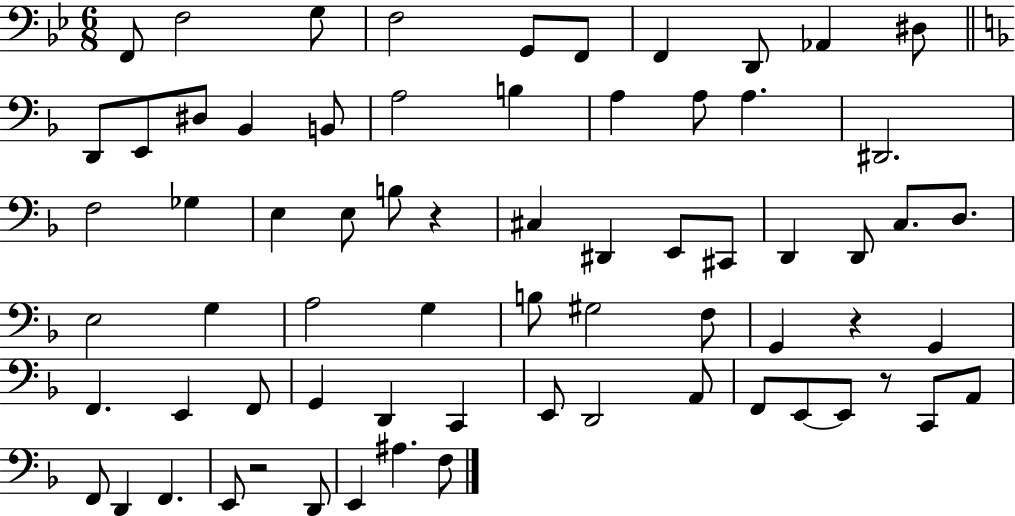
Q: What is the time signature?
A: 6/8